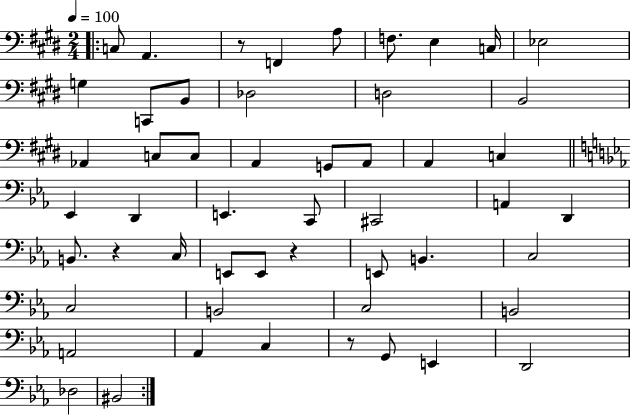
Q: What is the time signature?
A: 2/4